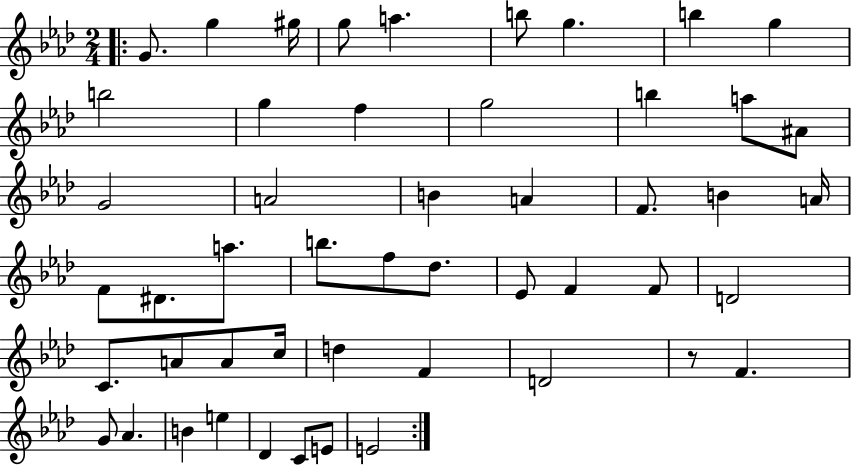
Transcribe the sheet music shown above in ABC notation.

X:1
T:
M:2/4
L:1/8
K:Ab
|: G3/2 g2 ^g/2 | g =a3 | =b g3 | =b2 g2 |
=b4 | g2 f2 | g4 | =b2 =a ^A |
G4 | =A4 | =B2 =A2 | F3/2 =B2 =A/2 |
F ^D3/2 =a3/2 | =b3/2 f d3/2 | E F2 F | =D4 |
C3/2 =A =A c/2 | =d2 F2 | =D4 | z F3 |
G A3 | =B2 =e2 | D2 C =E | =E4 :|